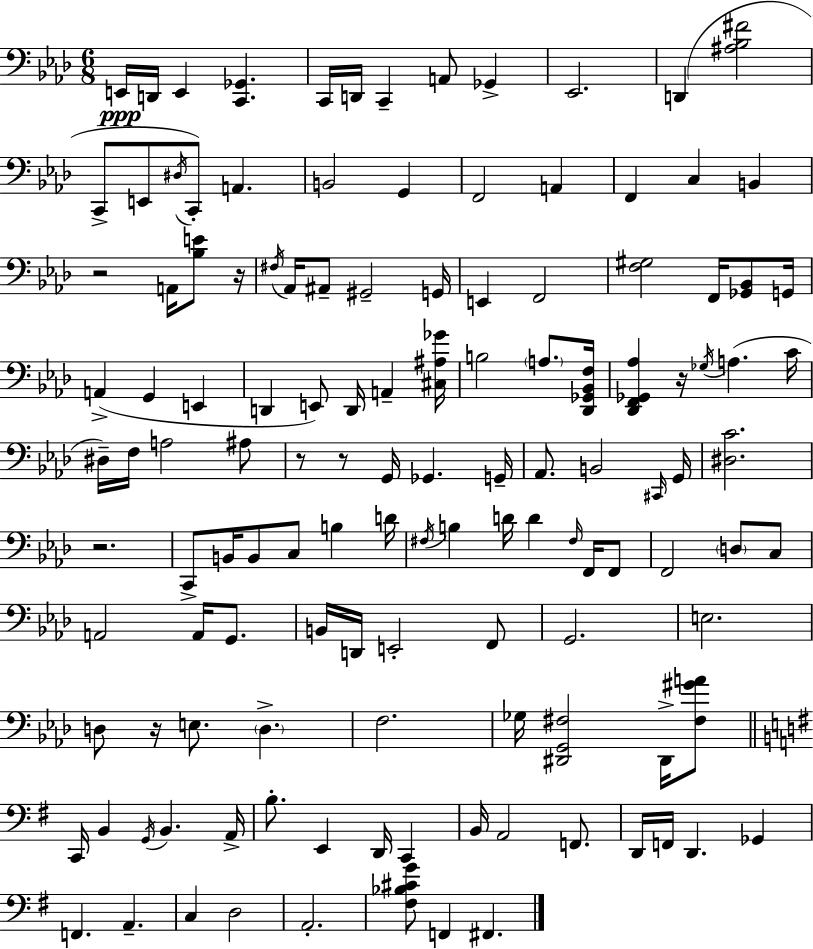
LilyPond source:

{
  \clef bass
  \numericTimeSignature
  \time 6/8
  \key aes \major
  e,16\ppp d,16 e,4 <c, ges,>4. | c,16 d,16 c,4-- a,8 ges,4-> | ees,2. | d,4( <ais bes fis'>2 | \break c,8-> e,8 \acciaccatura { dis16 }) c,8-. a,4. | b,2 g,4 | f,2 a,4 | f,4 c4 b,4 | \break r2 a,16 <bes e'>8 r16 | \acciaccatura { fis16 } aes,16 ais,8-- gis,2-- g,16 | e,4 f,2 | <f gis>2 f,16 <ges, bes,>8 g,16 | \break a,4->( g,4 e,4 | d,4 e,8) d,16 a,4-- <cis ais ges'>16 | b2 \parenthesize a8. <des, ges, bes, f>16 | <des, f, ges, aes>4 r16 \acciaccatura { ges16 } a4.( c'16 | \break dis16--) f16 a2 ais8 | r8 r8 g,16 ges,4. g,16-- | aes,8. b,2 \grace { cis,16 } g,16 | <dis c'>2. | \break r2. | c,8-> b,16 b,8 c8 b4 d'16 | \acciaccatura { fis16 } b4 d'16 d'4 \grace { fis16 } f,16 f,8 | f,2 \parenthesize d8 c8 | \break a,2 a,16 g,8. | b,16 d,16 e,2-. f,8 | g,2. | e2. | \break d8 r16 e8. \parenthesize d4.-> | f2. | ges16 <dis, g, fis>2 dis,16-> <fis gis' a'>8 | \bar "||" \break \key g \major c,16 b,4 \acciaccatura { g,16 } b,4. a,16-> | b8.-. e,4 d,16 c,4 | b,16 a,2 f,8. | d,16 f,16 d,4. ges,4 | \break f,4. a,4.-- | c4 d2 | a,2.-. | <fis bes cis' g'>8 f,4 fis,4. | \break \bar "|."
}